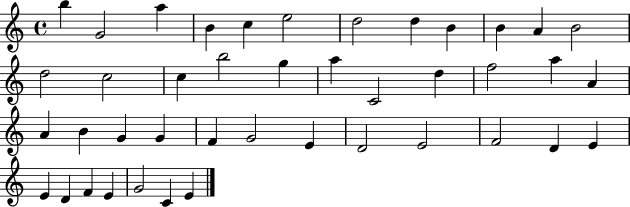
X:1
T:
M:C
L:1/8
K:C
b2 G4 a2 | B2 c2 e4 | d4 d2 B2 | B2 A2 B4 |
d4 c4 | c2 b4 g2 | a2 C4 d2 | f4 a2 A2 |
A2 B2 G2 G2 | F2 G4 E2 | D4 E4 | F4 D2 E2 |
E2 D2 F2 E2 | G4 C2 E2 |]